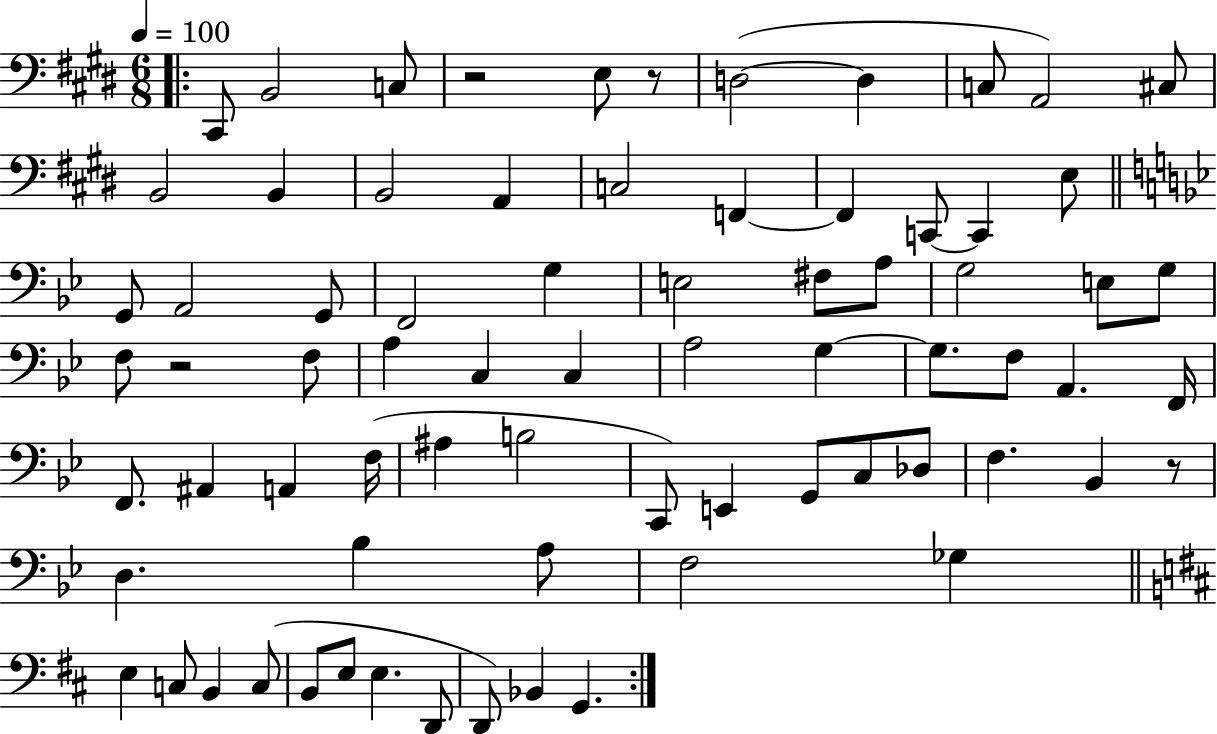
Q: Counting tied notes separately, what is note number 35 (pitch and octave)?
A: C3